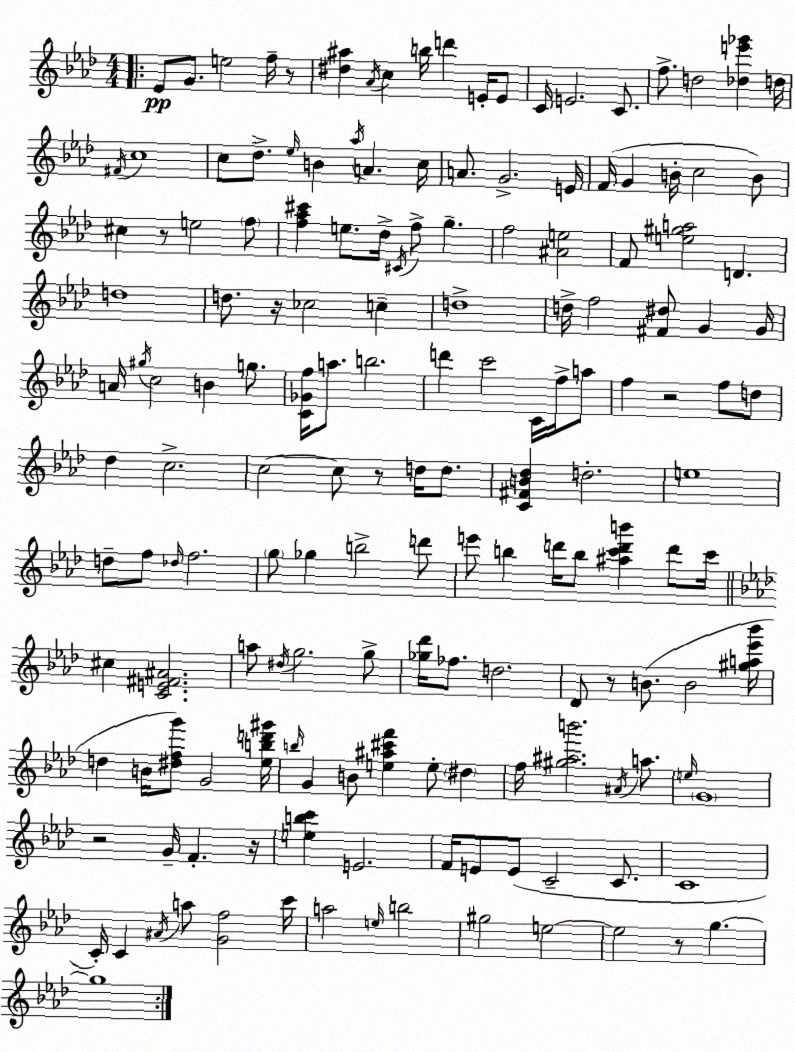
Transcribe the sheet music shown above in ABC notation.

X:1
T:
M:4/4
L:1/8
K:Ab
|: !pp!E G3/2 =e4 !tenuto!f/2 z | [^d^a]2 {/_A/2} c2 =b/2 =d'2 .=E/2 =E | C/2 =E6 C3/2 | !accent!f3/2 =d4 [_d=e'_g']2 =d/2 |
{/^F/2} c8 | c !accent!d3/2 {e/2} =B2 {/a/2} =A3 c/2 | =A3/2 !accent!G6 =E/2 | (F/2 G2 .=B/2 c4 =B) |
^c2 z =e4 f | [fa^c']2 =e3/2 !accent!d/2 {/^C/2} !accent!f !tenuto!g3 | f4 [^A=e]4 | F [=e^g=a]4 =D3 |
=d8 | =d3/2 z/2 _c4 !tenuto!=c2 | !accent!=d8 | !accent!=d/2 f4 [^F^d] G2 G/2 |
=A/2 {/^g/2} c4 =B2 =g3/2 | [C_Gf]/2 =a3/2 =b6 | =d'2 c'4 C/2 !accent!f/2 =a | f2 z4 f =d |
d2 !accent!c6 | c4- c z =d/2 =d3/2 | [C^F=Bd]2 .=d6 | =e8 |
!tenuto!=d f {_d/2} f6 | g _g2 !accent!=b4 =d' | =e' =b2 =d'/2 =b [^ac'=d'=b']2 =d' c'/2 ||
K:Fm
^c2 [=C=E^F^A]6 | =a {/^d/2} g6 !accent!g | [_gd']/2 _f3/2 =d6 | D z (=B3/2 =B4 [^g=ae'_b']/2 |
=d2 =B/2 [^dfg']) G4 [e=b=d'^g']/2 | {=b/2} G2 =B [=e^a^c'f']2 .=e ^d2 | f/2 [^g^a=b']6 {/^A/2} =a3/2 | {=e/2} G8 |
z4 !tenuto!G/2 .F3 z/2 | [=e=bc']2 =E6 | F/2 =E (=E !tenuto!C4 C3/2 | C8 |
.C/2) C2 {/^A/2} =a [Gf]4 c'/2 | =a4 {=e/2} =b4 | ^g4 =e4- | =e4 z g3- |
g8 :|